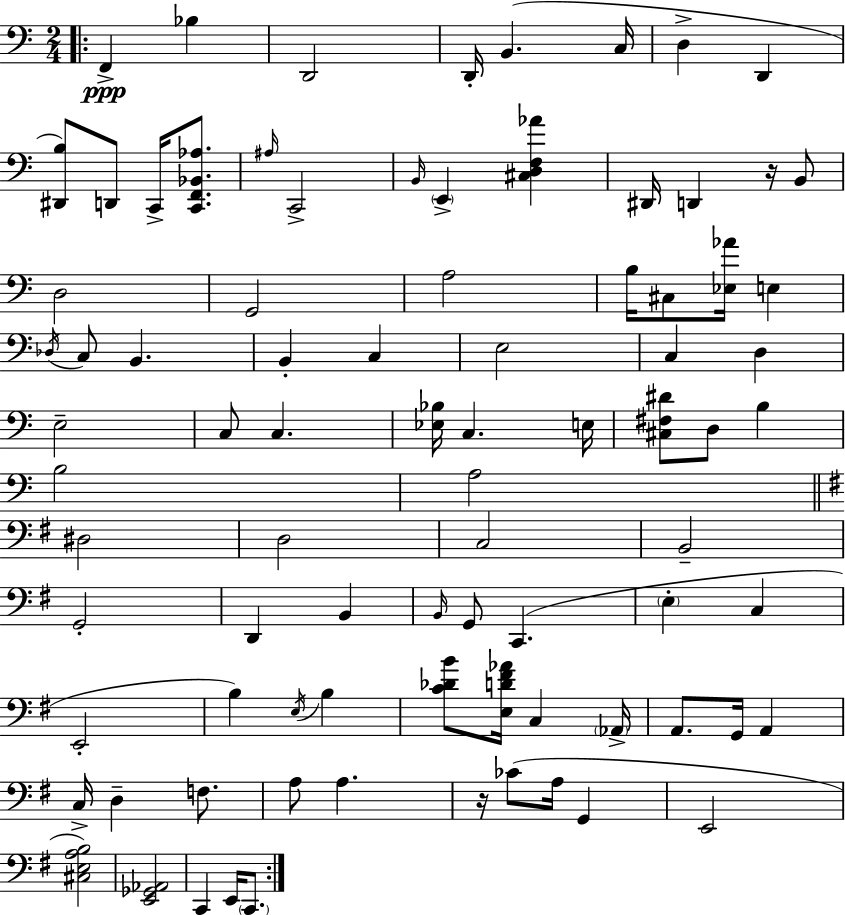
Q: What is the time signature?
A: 2/4